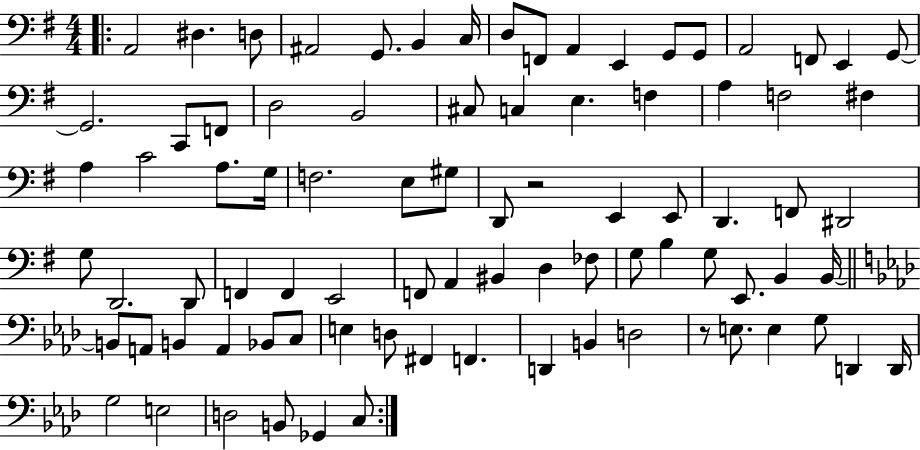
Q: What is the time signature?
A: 4/4